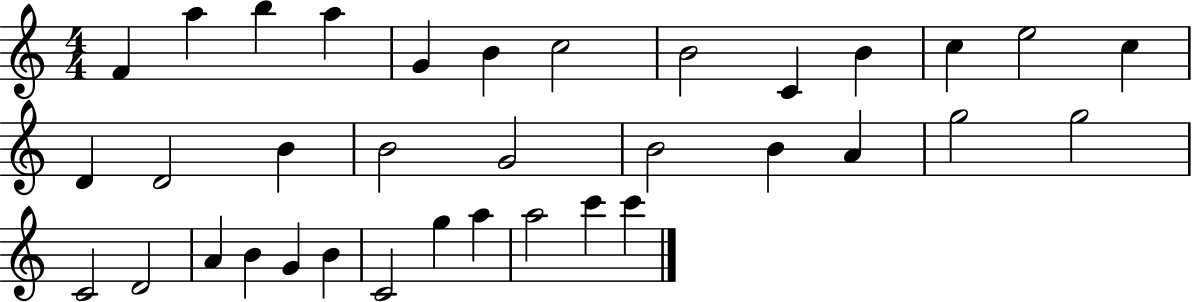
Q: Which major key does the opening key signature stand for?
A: C major